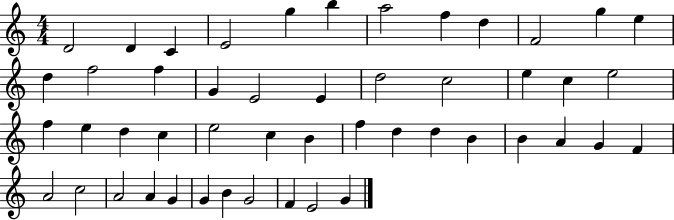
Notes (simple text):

D4/h D4/q C4/q E4/h G5/q B5/q A5/h F5/q D5/q F4/h G5/q E5/q D5/q F5/h F5/q G4/q E4/h E4/q D5/h C5/h E5/q C5/q E5/h F5/q E5/q D5/q C5/q E5/h C5/q B4/q F5/q D5/q D5/q B4/q B4/q A4/q G4/q F4/q A4/h C5/h A4/h A4/q G4/q G4/q B4/q G4/h F4/q E4/h G4/q